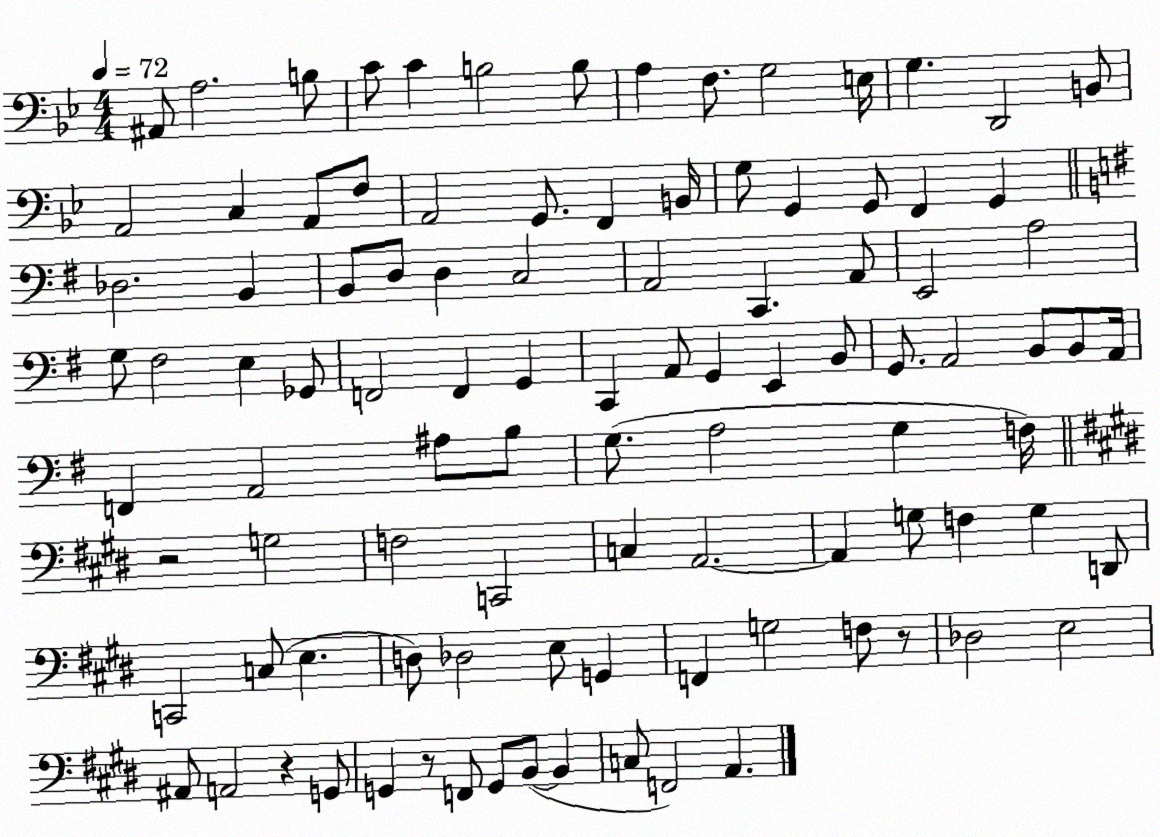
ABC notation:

X:1
T:
M:4/4
L:1/8
Q:1/4=72
K:Bb clef=bass
^A,, =A,6 =B, | C C2 =B,4 =B, | A,2 F,3/2 G,4 =E,/2 | G,3 D,,4 =B,, |
A,,4 C,2 A,, F, | A,,4 G,,3/2 F,,2 =B,,/2 | G, G,,2 G,, F,,2 G,,2 ||
K:G clef=bass
_D,6 B,,2 | B,, D, D,2 C,4 | A,,4 C,,3 A,, | E,,4 A,4 |
G, F,4 E,2 _G,, | =F,,4 =F,,2 G,,2 | C,,2 A,, G,,2 E,,2 B,, | G,,3/2 A,,4 B,, B,, A,,/2 |
=F,,2 A,,4 ^A, B, | (G,3/2 A,4 G,2 =F,/2) ||
K:E clef=bass
z4 =G,4 | =F,4 =C,,4 | =C,2 A,,6- | A,,2 =G, =F,2 =G,2 =D,, |
=C,,4 (=C, E,3 | =D,) _D,4 E, =G,,2 | =F,,2 =G,4 =F, z | _D,4 E,4 |
^A,, =A,,4 z2 =G,, | =G,,2 z =F,, =G,, (B,,- B,,2 | =C, =F,,4) A,,3 |]